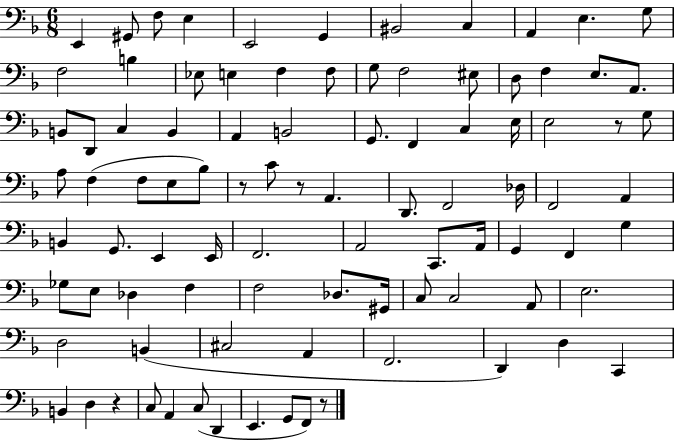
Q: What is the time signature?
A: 6/8